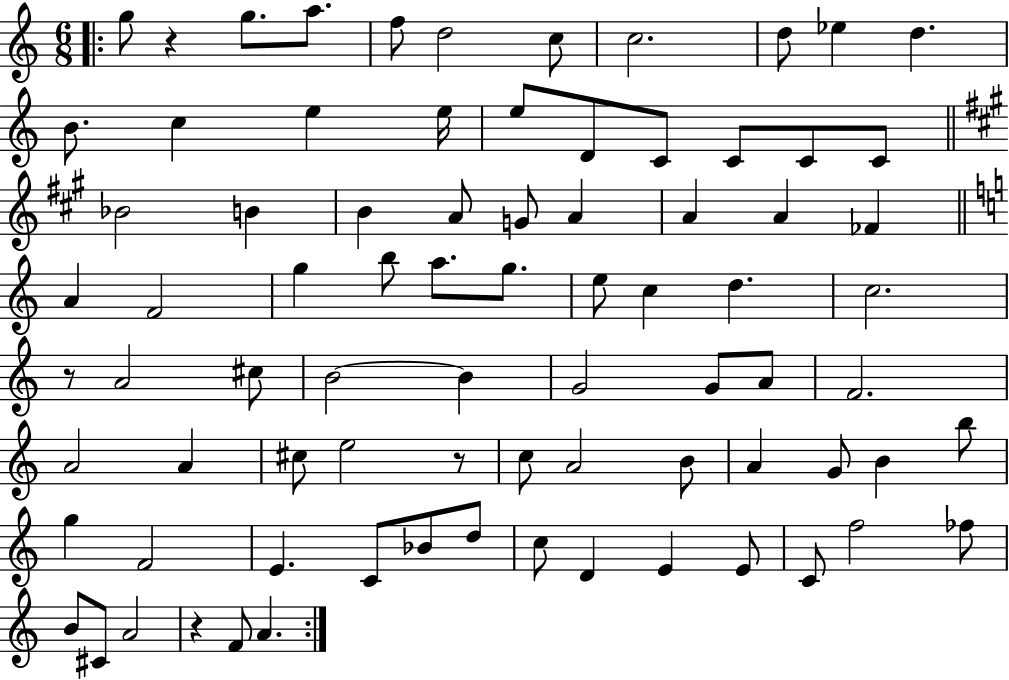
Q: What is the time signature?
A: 6/8